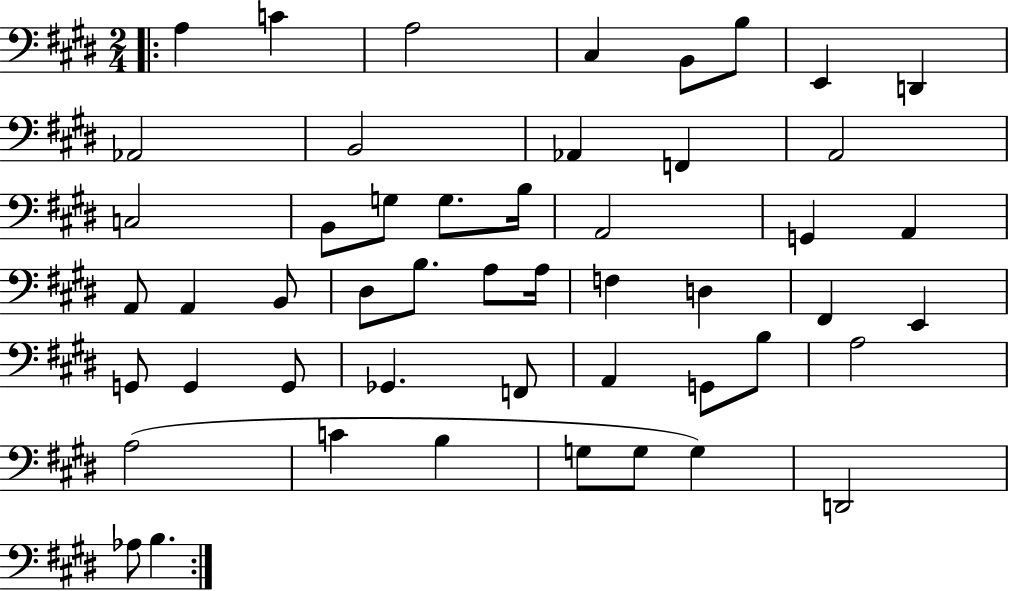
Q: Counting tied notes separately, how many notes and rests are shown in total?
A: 50